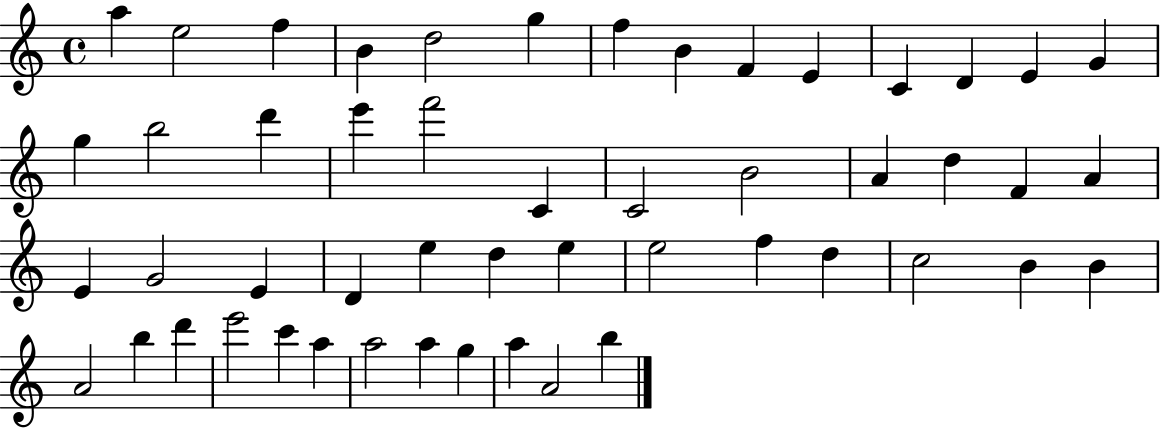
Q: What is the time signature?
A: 4/4